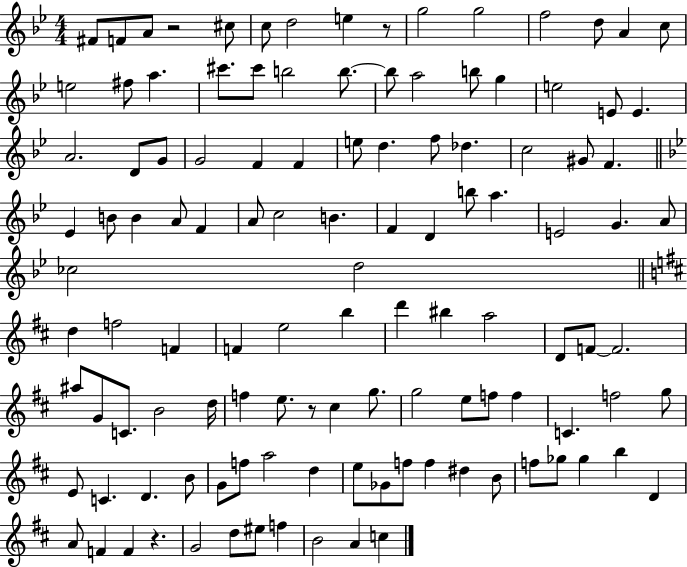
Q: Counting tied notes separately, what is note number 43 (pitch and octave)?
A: B4